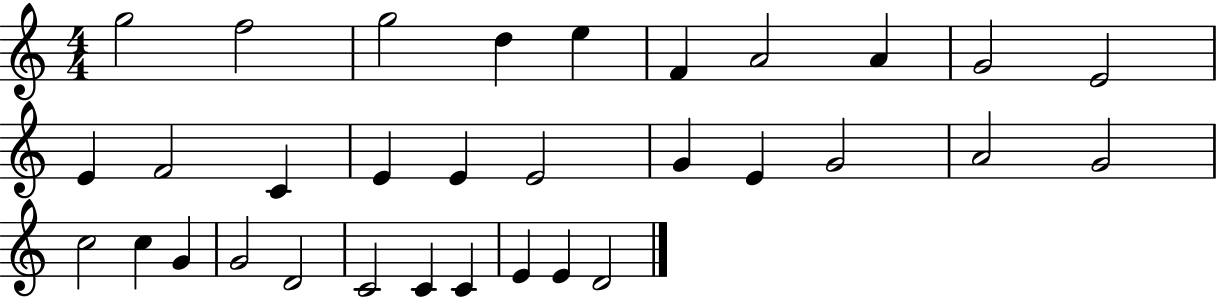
X:1
T:
M:4/4
L:1/8
K:C
g4 f4 | g4 d2 e2 | F2 A4 A2 | G4 E4 |
E2 F4 C2 | E2 E2 E4 | G2 E2 G4 | A4 G4 |
c4 c2 G2 | G4 D4 | C4 C2 C2 | E2 E2 D4 |]